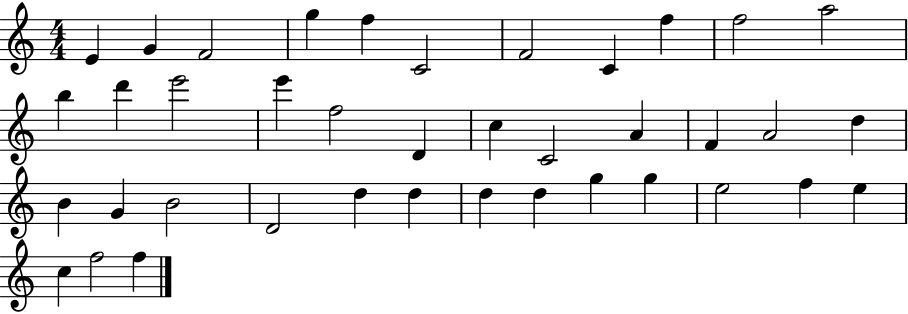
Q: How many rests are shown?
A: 0